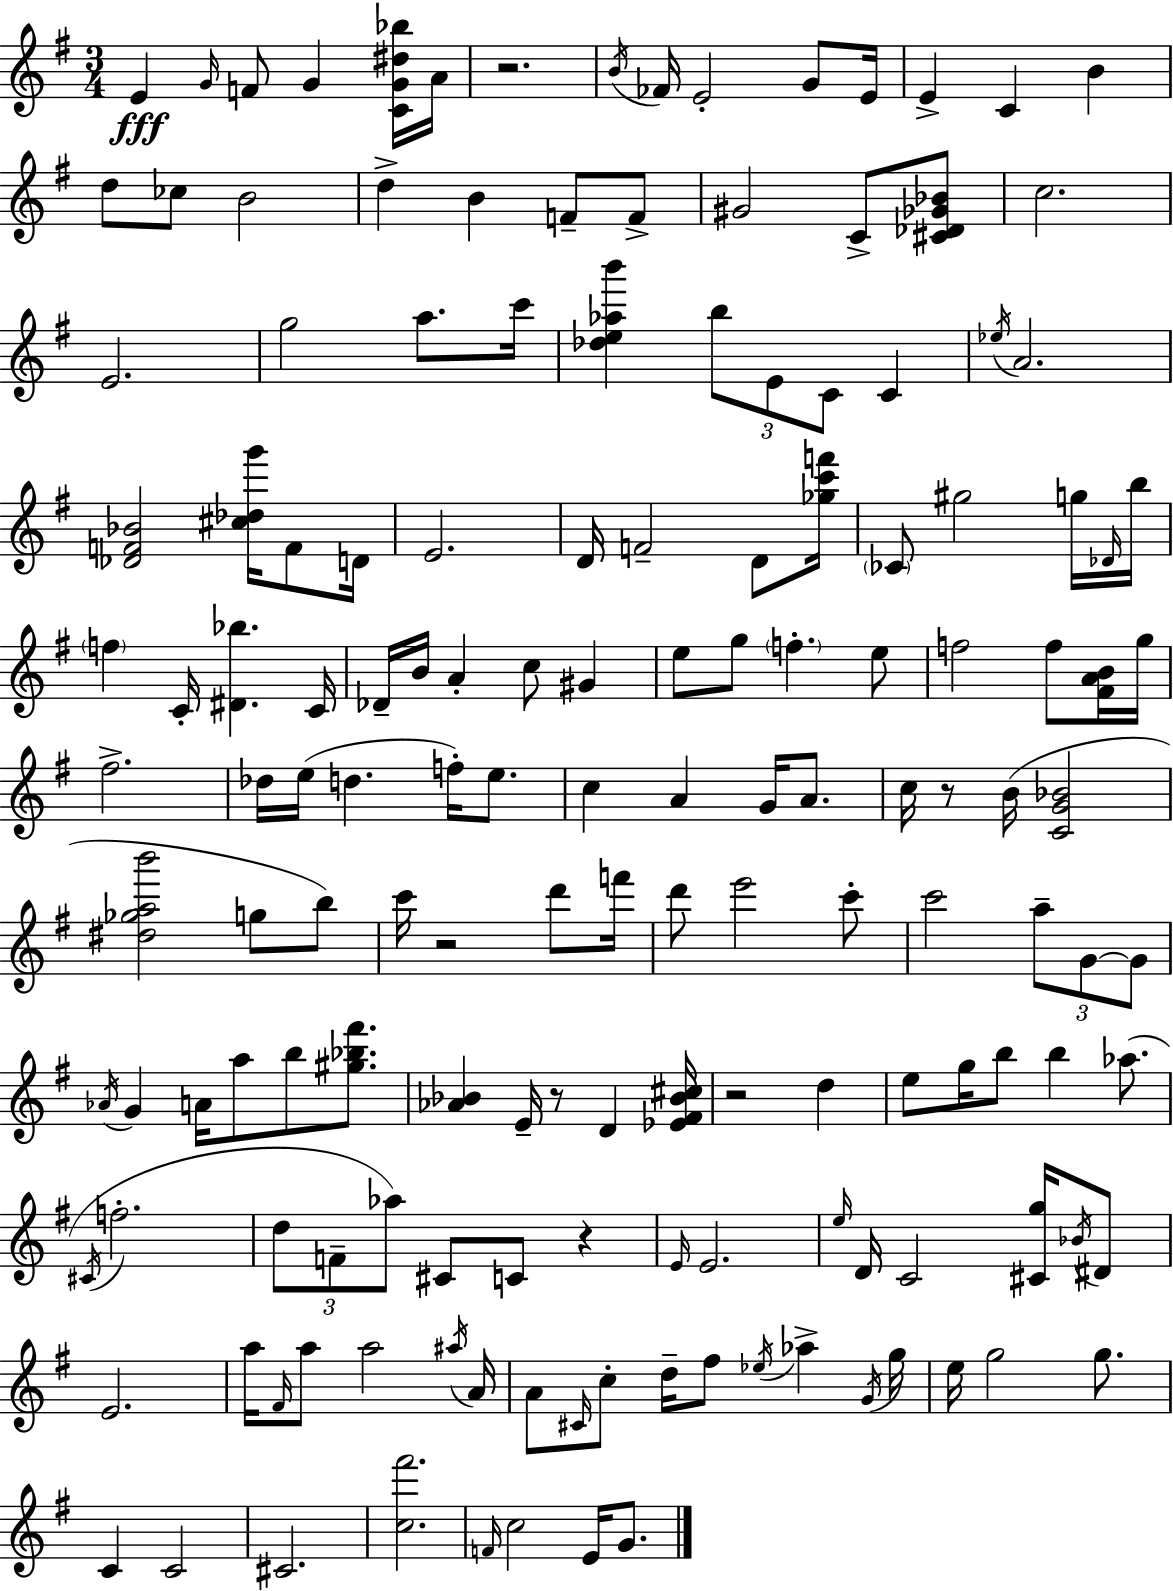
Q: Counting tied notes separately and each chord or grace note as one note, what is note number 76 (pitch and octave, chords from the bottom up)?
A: G4